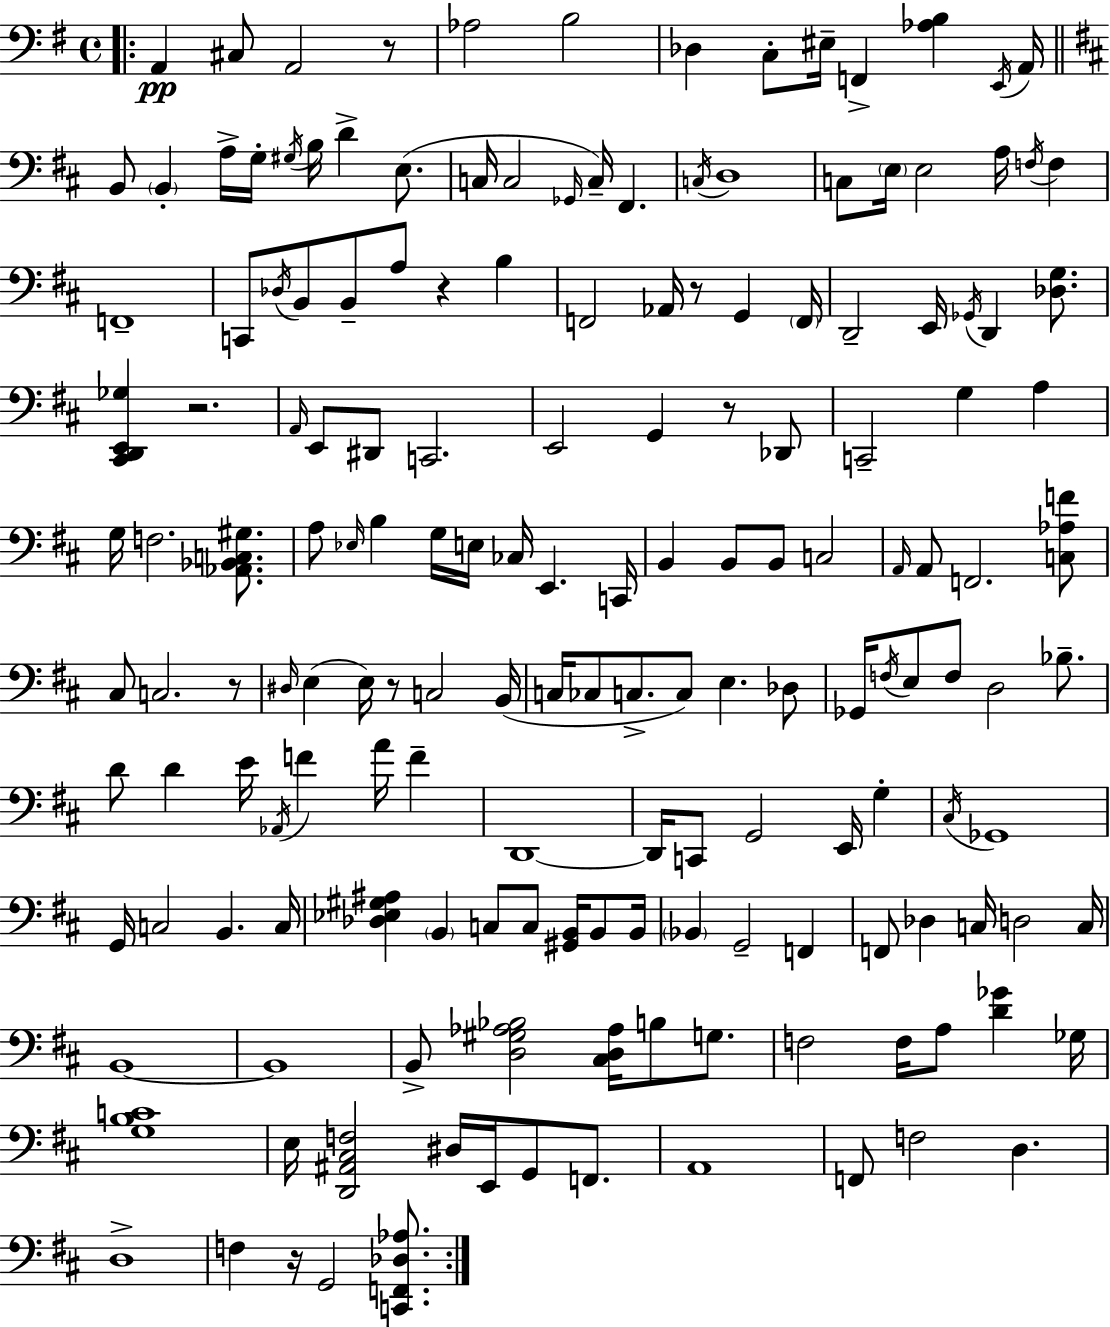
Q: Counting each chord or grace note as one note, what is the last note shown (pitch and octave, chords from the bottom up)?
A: [C2,F2,Db3,Ab3]